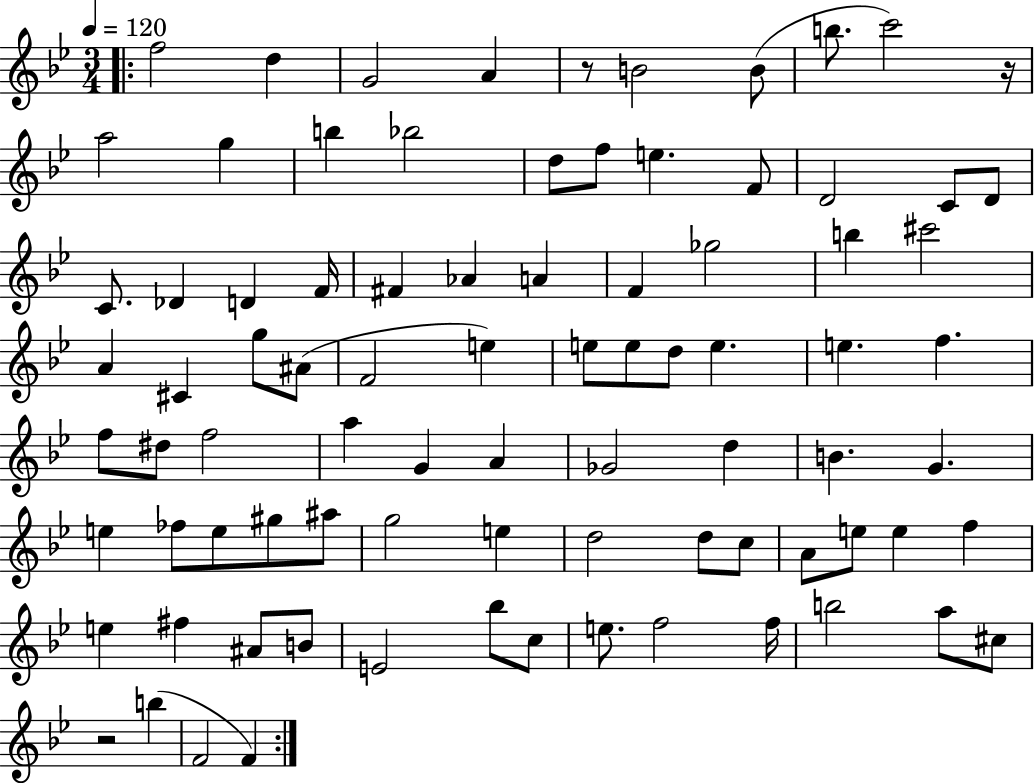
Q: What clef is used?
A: treble